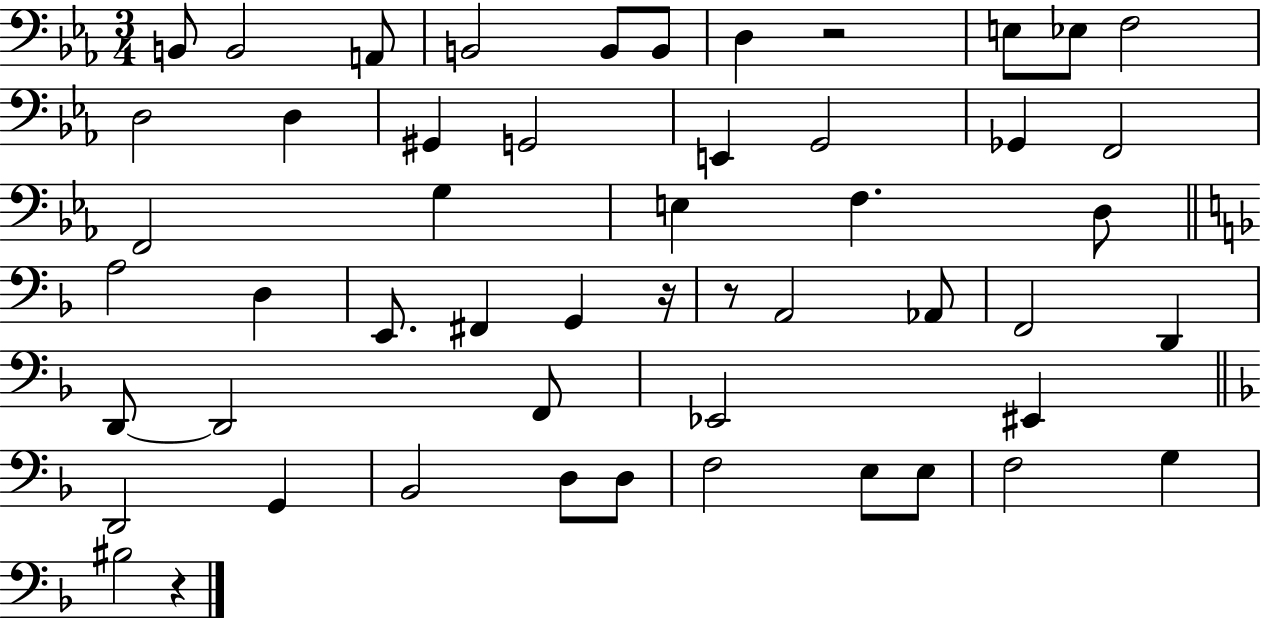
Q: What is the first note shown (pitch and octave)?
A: B2